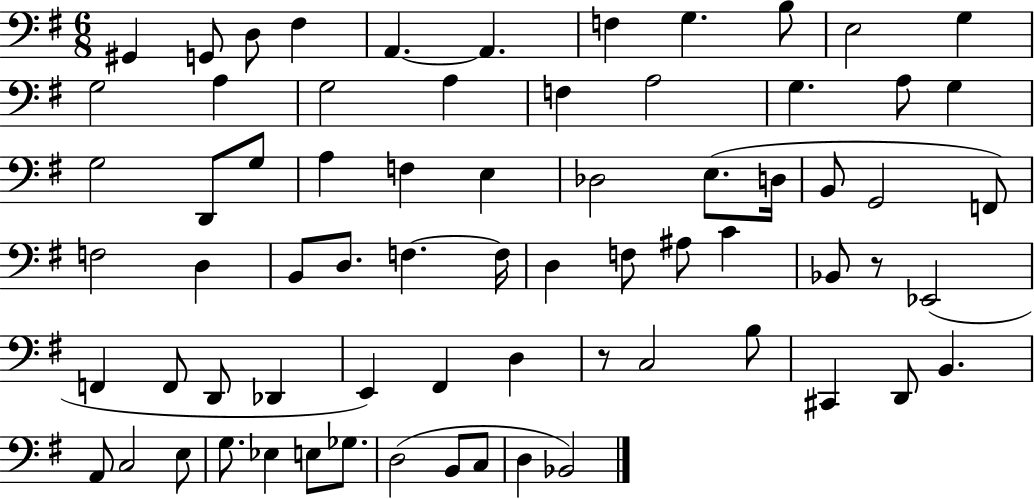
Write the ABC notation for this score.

X:1
T:
M:6/8
L:1/8
K:G clef=bass
^G,,2 =G,, D, F,2 | A,,3- A,,3 | =F,2 G,3 B, | E,4 G,2 |
G,4 A,2 | G,4 A,2 | =F,2 A,4 | G,3 A, G,2 |
G,4 D,, G, | A,2 =F,2 E,2 | _D,4 (E,3/2 =D,/2 | B,, G,,4 =F,,) |
=F,4 D,2 | B,, D,3/2 =F,3- =F,/2 | D,2 =F, ^A, C2 | _B,, z (_E,,4 |
=F,,2 =F,, D,, _D,,2 | E,,2) F,,2 D,2 | z C,4 B, | ^C,,2 D,, B,,3 |
A,, C,4 E, | G,3/2 _E,2 =E, _G,3/2 | (D,4 B,, C, | D,2 _B,,4) |]